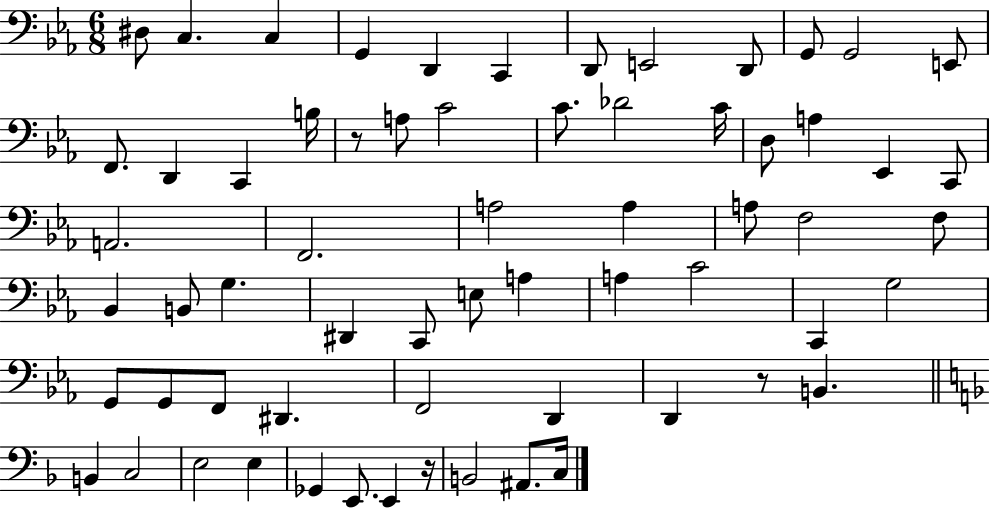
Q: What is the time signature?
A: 6/8